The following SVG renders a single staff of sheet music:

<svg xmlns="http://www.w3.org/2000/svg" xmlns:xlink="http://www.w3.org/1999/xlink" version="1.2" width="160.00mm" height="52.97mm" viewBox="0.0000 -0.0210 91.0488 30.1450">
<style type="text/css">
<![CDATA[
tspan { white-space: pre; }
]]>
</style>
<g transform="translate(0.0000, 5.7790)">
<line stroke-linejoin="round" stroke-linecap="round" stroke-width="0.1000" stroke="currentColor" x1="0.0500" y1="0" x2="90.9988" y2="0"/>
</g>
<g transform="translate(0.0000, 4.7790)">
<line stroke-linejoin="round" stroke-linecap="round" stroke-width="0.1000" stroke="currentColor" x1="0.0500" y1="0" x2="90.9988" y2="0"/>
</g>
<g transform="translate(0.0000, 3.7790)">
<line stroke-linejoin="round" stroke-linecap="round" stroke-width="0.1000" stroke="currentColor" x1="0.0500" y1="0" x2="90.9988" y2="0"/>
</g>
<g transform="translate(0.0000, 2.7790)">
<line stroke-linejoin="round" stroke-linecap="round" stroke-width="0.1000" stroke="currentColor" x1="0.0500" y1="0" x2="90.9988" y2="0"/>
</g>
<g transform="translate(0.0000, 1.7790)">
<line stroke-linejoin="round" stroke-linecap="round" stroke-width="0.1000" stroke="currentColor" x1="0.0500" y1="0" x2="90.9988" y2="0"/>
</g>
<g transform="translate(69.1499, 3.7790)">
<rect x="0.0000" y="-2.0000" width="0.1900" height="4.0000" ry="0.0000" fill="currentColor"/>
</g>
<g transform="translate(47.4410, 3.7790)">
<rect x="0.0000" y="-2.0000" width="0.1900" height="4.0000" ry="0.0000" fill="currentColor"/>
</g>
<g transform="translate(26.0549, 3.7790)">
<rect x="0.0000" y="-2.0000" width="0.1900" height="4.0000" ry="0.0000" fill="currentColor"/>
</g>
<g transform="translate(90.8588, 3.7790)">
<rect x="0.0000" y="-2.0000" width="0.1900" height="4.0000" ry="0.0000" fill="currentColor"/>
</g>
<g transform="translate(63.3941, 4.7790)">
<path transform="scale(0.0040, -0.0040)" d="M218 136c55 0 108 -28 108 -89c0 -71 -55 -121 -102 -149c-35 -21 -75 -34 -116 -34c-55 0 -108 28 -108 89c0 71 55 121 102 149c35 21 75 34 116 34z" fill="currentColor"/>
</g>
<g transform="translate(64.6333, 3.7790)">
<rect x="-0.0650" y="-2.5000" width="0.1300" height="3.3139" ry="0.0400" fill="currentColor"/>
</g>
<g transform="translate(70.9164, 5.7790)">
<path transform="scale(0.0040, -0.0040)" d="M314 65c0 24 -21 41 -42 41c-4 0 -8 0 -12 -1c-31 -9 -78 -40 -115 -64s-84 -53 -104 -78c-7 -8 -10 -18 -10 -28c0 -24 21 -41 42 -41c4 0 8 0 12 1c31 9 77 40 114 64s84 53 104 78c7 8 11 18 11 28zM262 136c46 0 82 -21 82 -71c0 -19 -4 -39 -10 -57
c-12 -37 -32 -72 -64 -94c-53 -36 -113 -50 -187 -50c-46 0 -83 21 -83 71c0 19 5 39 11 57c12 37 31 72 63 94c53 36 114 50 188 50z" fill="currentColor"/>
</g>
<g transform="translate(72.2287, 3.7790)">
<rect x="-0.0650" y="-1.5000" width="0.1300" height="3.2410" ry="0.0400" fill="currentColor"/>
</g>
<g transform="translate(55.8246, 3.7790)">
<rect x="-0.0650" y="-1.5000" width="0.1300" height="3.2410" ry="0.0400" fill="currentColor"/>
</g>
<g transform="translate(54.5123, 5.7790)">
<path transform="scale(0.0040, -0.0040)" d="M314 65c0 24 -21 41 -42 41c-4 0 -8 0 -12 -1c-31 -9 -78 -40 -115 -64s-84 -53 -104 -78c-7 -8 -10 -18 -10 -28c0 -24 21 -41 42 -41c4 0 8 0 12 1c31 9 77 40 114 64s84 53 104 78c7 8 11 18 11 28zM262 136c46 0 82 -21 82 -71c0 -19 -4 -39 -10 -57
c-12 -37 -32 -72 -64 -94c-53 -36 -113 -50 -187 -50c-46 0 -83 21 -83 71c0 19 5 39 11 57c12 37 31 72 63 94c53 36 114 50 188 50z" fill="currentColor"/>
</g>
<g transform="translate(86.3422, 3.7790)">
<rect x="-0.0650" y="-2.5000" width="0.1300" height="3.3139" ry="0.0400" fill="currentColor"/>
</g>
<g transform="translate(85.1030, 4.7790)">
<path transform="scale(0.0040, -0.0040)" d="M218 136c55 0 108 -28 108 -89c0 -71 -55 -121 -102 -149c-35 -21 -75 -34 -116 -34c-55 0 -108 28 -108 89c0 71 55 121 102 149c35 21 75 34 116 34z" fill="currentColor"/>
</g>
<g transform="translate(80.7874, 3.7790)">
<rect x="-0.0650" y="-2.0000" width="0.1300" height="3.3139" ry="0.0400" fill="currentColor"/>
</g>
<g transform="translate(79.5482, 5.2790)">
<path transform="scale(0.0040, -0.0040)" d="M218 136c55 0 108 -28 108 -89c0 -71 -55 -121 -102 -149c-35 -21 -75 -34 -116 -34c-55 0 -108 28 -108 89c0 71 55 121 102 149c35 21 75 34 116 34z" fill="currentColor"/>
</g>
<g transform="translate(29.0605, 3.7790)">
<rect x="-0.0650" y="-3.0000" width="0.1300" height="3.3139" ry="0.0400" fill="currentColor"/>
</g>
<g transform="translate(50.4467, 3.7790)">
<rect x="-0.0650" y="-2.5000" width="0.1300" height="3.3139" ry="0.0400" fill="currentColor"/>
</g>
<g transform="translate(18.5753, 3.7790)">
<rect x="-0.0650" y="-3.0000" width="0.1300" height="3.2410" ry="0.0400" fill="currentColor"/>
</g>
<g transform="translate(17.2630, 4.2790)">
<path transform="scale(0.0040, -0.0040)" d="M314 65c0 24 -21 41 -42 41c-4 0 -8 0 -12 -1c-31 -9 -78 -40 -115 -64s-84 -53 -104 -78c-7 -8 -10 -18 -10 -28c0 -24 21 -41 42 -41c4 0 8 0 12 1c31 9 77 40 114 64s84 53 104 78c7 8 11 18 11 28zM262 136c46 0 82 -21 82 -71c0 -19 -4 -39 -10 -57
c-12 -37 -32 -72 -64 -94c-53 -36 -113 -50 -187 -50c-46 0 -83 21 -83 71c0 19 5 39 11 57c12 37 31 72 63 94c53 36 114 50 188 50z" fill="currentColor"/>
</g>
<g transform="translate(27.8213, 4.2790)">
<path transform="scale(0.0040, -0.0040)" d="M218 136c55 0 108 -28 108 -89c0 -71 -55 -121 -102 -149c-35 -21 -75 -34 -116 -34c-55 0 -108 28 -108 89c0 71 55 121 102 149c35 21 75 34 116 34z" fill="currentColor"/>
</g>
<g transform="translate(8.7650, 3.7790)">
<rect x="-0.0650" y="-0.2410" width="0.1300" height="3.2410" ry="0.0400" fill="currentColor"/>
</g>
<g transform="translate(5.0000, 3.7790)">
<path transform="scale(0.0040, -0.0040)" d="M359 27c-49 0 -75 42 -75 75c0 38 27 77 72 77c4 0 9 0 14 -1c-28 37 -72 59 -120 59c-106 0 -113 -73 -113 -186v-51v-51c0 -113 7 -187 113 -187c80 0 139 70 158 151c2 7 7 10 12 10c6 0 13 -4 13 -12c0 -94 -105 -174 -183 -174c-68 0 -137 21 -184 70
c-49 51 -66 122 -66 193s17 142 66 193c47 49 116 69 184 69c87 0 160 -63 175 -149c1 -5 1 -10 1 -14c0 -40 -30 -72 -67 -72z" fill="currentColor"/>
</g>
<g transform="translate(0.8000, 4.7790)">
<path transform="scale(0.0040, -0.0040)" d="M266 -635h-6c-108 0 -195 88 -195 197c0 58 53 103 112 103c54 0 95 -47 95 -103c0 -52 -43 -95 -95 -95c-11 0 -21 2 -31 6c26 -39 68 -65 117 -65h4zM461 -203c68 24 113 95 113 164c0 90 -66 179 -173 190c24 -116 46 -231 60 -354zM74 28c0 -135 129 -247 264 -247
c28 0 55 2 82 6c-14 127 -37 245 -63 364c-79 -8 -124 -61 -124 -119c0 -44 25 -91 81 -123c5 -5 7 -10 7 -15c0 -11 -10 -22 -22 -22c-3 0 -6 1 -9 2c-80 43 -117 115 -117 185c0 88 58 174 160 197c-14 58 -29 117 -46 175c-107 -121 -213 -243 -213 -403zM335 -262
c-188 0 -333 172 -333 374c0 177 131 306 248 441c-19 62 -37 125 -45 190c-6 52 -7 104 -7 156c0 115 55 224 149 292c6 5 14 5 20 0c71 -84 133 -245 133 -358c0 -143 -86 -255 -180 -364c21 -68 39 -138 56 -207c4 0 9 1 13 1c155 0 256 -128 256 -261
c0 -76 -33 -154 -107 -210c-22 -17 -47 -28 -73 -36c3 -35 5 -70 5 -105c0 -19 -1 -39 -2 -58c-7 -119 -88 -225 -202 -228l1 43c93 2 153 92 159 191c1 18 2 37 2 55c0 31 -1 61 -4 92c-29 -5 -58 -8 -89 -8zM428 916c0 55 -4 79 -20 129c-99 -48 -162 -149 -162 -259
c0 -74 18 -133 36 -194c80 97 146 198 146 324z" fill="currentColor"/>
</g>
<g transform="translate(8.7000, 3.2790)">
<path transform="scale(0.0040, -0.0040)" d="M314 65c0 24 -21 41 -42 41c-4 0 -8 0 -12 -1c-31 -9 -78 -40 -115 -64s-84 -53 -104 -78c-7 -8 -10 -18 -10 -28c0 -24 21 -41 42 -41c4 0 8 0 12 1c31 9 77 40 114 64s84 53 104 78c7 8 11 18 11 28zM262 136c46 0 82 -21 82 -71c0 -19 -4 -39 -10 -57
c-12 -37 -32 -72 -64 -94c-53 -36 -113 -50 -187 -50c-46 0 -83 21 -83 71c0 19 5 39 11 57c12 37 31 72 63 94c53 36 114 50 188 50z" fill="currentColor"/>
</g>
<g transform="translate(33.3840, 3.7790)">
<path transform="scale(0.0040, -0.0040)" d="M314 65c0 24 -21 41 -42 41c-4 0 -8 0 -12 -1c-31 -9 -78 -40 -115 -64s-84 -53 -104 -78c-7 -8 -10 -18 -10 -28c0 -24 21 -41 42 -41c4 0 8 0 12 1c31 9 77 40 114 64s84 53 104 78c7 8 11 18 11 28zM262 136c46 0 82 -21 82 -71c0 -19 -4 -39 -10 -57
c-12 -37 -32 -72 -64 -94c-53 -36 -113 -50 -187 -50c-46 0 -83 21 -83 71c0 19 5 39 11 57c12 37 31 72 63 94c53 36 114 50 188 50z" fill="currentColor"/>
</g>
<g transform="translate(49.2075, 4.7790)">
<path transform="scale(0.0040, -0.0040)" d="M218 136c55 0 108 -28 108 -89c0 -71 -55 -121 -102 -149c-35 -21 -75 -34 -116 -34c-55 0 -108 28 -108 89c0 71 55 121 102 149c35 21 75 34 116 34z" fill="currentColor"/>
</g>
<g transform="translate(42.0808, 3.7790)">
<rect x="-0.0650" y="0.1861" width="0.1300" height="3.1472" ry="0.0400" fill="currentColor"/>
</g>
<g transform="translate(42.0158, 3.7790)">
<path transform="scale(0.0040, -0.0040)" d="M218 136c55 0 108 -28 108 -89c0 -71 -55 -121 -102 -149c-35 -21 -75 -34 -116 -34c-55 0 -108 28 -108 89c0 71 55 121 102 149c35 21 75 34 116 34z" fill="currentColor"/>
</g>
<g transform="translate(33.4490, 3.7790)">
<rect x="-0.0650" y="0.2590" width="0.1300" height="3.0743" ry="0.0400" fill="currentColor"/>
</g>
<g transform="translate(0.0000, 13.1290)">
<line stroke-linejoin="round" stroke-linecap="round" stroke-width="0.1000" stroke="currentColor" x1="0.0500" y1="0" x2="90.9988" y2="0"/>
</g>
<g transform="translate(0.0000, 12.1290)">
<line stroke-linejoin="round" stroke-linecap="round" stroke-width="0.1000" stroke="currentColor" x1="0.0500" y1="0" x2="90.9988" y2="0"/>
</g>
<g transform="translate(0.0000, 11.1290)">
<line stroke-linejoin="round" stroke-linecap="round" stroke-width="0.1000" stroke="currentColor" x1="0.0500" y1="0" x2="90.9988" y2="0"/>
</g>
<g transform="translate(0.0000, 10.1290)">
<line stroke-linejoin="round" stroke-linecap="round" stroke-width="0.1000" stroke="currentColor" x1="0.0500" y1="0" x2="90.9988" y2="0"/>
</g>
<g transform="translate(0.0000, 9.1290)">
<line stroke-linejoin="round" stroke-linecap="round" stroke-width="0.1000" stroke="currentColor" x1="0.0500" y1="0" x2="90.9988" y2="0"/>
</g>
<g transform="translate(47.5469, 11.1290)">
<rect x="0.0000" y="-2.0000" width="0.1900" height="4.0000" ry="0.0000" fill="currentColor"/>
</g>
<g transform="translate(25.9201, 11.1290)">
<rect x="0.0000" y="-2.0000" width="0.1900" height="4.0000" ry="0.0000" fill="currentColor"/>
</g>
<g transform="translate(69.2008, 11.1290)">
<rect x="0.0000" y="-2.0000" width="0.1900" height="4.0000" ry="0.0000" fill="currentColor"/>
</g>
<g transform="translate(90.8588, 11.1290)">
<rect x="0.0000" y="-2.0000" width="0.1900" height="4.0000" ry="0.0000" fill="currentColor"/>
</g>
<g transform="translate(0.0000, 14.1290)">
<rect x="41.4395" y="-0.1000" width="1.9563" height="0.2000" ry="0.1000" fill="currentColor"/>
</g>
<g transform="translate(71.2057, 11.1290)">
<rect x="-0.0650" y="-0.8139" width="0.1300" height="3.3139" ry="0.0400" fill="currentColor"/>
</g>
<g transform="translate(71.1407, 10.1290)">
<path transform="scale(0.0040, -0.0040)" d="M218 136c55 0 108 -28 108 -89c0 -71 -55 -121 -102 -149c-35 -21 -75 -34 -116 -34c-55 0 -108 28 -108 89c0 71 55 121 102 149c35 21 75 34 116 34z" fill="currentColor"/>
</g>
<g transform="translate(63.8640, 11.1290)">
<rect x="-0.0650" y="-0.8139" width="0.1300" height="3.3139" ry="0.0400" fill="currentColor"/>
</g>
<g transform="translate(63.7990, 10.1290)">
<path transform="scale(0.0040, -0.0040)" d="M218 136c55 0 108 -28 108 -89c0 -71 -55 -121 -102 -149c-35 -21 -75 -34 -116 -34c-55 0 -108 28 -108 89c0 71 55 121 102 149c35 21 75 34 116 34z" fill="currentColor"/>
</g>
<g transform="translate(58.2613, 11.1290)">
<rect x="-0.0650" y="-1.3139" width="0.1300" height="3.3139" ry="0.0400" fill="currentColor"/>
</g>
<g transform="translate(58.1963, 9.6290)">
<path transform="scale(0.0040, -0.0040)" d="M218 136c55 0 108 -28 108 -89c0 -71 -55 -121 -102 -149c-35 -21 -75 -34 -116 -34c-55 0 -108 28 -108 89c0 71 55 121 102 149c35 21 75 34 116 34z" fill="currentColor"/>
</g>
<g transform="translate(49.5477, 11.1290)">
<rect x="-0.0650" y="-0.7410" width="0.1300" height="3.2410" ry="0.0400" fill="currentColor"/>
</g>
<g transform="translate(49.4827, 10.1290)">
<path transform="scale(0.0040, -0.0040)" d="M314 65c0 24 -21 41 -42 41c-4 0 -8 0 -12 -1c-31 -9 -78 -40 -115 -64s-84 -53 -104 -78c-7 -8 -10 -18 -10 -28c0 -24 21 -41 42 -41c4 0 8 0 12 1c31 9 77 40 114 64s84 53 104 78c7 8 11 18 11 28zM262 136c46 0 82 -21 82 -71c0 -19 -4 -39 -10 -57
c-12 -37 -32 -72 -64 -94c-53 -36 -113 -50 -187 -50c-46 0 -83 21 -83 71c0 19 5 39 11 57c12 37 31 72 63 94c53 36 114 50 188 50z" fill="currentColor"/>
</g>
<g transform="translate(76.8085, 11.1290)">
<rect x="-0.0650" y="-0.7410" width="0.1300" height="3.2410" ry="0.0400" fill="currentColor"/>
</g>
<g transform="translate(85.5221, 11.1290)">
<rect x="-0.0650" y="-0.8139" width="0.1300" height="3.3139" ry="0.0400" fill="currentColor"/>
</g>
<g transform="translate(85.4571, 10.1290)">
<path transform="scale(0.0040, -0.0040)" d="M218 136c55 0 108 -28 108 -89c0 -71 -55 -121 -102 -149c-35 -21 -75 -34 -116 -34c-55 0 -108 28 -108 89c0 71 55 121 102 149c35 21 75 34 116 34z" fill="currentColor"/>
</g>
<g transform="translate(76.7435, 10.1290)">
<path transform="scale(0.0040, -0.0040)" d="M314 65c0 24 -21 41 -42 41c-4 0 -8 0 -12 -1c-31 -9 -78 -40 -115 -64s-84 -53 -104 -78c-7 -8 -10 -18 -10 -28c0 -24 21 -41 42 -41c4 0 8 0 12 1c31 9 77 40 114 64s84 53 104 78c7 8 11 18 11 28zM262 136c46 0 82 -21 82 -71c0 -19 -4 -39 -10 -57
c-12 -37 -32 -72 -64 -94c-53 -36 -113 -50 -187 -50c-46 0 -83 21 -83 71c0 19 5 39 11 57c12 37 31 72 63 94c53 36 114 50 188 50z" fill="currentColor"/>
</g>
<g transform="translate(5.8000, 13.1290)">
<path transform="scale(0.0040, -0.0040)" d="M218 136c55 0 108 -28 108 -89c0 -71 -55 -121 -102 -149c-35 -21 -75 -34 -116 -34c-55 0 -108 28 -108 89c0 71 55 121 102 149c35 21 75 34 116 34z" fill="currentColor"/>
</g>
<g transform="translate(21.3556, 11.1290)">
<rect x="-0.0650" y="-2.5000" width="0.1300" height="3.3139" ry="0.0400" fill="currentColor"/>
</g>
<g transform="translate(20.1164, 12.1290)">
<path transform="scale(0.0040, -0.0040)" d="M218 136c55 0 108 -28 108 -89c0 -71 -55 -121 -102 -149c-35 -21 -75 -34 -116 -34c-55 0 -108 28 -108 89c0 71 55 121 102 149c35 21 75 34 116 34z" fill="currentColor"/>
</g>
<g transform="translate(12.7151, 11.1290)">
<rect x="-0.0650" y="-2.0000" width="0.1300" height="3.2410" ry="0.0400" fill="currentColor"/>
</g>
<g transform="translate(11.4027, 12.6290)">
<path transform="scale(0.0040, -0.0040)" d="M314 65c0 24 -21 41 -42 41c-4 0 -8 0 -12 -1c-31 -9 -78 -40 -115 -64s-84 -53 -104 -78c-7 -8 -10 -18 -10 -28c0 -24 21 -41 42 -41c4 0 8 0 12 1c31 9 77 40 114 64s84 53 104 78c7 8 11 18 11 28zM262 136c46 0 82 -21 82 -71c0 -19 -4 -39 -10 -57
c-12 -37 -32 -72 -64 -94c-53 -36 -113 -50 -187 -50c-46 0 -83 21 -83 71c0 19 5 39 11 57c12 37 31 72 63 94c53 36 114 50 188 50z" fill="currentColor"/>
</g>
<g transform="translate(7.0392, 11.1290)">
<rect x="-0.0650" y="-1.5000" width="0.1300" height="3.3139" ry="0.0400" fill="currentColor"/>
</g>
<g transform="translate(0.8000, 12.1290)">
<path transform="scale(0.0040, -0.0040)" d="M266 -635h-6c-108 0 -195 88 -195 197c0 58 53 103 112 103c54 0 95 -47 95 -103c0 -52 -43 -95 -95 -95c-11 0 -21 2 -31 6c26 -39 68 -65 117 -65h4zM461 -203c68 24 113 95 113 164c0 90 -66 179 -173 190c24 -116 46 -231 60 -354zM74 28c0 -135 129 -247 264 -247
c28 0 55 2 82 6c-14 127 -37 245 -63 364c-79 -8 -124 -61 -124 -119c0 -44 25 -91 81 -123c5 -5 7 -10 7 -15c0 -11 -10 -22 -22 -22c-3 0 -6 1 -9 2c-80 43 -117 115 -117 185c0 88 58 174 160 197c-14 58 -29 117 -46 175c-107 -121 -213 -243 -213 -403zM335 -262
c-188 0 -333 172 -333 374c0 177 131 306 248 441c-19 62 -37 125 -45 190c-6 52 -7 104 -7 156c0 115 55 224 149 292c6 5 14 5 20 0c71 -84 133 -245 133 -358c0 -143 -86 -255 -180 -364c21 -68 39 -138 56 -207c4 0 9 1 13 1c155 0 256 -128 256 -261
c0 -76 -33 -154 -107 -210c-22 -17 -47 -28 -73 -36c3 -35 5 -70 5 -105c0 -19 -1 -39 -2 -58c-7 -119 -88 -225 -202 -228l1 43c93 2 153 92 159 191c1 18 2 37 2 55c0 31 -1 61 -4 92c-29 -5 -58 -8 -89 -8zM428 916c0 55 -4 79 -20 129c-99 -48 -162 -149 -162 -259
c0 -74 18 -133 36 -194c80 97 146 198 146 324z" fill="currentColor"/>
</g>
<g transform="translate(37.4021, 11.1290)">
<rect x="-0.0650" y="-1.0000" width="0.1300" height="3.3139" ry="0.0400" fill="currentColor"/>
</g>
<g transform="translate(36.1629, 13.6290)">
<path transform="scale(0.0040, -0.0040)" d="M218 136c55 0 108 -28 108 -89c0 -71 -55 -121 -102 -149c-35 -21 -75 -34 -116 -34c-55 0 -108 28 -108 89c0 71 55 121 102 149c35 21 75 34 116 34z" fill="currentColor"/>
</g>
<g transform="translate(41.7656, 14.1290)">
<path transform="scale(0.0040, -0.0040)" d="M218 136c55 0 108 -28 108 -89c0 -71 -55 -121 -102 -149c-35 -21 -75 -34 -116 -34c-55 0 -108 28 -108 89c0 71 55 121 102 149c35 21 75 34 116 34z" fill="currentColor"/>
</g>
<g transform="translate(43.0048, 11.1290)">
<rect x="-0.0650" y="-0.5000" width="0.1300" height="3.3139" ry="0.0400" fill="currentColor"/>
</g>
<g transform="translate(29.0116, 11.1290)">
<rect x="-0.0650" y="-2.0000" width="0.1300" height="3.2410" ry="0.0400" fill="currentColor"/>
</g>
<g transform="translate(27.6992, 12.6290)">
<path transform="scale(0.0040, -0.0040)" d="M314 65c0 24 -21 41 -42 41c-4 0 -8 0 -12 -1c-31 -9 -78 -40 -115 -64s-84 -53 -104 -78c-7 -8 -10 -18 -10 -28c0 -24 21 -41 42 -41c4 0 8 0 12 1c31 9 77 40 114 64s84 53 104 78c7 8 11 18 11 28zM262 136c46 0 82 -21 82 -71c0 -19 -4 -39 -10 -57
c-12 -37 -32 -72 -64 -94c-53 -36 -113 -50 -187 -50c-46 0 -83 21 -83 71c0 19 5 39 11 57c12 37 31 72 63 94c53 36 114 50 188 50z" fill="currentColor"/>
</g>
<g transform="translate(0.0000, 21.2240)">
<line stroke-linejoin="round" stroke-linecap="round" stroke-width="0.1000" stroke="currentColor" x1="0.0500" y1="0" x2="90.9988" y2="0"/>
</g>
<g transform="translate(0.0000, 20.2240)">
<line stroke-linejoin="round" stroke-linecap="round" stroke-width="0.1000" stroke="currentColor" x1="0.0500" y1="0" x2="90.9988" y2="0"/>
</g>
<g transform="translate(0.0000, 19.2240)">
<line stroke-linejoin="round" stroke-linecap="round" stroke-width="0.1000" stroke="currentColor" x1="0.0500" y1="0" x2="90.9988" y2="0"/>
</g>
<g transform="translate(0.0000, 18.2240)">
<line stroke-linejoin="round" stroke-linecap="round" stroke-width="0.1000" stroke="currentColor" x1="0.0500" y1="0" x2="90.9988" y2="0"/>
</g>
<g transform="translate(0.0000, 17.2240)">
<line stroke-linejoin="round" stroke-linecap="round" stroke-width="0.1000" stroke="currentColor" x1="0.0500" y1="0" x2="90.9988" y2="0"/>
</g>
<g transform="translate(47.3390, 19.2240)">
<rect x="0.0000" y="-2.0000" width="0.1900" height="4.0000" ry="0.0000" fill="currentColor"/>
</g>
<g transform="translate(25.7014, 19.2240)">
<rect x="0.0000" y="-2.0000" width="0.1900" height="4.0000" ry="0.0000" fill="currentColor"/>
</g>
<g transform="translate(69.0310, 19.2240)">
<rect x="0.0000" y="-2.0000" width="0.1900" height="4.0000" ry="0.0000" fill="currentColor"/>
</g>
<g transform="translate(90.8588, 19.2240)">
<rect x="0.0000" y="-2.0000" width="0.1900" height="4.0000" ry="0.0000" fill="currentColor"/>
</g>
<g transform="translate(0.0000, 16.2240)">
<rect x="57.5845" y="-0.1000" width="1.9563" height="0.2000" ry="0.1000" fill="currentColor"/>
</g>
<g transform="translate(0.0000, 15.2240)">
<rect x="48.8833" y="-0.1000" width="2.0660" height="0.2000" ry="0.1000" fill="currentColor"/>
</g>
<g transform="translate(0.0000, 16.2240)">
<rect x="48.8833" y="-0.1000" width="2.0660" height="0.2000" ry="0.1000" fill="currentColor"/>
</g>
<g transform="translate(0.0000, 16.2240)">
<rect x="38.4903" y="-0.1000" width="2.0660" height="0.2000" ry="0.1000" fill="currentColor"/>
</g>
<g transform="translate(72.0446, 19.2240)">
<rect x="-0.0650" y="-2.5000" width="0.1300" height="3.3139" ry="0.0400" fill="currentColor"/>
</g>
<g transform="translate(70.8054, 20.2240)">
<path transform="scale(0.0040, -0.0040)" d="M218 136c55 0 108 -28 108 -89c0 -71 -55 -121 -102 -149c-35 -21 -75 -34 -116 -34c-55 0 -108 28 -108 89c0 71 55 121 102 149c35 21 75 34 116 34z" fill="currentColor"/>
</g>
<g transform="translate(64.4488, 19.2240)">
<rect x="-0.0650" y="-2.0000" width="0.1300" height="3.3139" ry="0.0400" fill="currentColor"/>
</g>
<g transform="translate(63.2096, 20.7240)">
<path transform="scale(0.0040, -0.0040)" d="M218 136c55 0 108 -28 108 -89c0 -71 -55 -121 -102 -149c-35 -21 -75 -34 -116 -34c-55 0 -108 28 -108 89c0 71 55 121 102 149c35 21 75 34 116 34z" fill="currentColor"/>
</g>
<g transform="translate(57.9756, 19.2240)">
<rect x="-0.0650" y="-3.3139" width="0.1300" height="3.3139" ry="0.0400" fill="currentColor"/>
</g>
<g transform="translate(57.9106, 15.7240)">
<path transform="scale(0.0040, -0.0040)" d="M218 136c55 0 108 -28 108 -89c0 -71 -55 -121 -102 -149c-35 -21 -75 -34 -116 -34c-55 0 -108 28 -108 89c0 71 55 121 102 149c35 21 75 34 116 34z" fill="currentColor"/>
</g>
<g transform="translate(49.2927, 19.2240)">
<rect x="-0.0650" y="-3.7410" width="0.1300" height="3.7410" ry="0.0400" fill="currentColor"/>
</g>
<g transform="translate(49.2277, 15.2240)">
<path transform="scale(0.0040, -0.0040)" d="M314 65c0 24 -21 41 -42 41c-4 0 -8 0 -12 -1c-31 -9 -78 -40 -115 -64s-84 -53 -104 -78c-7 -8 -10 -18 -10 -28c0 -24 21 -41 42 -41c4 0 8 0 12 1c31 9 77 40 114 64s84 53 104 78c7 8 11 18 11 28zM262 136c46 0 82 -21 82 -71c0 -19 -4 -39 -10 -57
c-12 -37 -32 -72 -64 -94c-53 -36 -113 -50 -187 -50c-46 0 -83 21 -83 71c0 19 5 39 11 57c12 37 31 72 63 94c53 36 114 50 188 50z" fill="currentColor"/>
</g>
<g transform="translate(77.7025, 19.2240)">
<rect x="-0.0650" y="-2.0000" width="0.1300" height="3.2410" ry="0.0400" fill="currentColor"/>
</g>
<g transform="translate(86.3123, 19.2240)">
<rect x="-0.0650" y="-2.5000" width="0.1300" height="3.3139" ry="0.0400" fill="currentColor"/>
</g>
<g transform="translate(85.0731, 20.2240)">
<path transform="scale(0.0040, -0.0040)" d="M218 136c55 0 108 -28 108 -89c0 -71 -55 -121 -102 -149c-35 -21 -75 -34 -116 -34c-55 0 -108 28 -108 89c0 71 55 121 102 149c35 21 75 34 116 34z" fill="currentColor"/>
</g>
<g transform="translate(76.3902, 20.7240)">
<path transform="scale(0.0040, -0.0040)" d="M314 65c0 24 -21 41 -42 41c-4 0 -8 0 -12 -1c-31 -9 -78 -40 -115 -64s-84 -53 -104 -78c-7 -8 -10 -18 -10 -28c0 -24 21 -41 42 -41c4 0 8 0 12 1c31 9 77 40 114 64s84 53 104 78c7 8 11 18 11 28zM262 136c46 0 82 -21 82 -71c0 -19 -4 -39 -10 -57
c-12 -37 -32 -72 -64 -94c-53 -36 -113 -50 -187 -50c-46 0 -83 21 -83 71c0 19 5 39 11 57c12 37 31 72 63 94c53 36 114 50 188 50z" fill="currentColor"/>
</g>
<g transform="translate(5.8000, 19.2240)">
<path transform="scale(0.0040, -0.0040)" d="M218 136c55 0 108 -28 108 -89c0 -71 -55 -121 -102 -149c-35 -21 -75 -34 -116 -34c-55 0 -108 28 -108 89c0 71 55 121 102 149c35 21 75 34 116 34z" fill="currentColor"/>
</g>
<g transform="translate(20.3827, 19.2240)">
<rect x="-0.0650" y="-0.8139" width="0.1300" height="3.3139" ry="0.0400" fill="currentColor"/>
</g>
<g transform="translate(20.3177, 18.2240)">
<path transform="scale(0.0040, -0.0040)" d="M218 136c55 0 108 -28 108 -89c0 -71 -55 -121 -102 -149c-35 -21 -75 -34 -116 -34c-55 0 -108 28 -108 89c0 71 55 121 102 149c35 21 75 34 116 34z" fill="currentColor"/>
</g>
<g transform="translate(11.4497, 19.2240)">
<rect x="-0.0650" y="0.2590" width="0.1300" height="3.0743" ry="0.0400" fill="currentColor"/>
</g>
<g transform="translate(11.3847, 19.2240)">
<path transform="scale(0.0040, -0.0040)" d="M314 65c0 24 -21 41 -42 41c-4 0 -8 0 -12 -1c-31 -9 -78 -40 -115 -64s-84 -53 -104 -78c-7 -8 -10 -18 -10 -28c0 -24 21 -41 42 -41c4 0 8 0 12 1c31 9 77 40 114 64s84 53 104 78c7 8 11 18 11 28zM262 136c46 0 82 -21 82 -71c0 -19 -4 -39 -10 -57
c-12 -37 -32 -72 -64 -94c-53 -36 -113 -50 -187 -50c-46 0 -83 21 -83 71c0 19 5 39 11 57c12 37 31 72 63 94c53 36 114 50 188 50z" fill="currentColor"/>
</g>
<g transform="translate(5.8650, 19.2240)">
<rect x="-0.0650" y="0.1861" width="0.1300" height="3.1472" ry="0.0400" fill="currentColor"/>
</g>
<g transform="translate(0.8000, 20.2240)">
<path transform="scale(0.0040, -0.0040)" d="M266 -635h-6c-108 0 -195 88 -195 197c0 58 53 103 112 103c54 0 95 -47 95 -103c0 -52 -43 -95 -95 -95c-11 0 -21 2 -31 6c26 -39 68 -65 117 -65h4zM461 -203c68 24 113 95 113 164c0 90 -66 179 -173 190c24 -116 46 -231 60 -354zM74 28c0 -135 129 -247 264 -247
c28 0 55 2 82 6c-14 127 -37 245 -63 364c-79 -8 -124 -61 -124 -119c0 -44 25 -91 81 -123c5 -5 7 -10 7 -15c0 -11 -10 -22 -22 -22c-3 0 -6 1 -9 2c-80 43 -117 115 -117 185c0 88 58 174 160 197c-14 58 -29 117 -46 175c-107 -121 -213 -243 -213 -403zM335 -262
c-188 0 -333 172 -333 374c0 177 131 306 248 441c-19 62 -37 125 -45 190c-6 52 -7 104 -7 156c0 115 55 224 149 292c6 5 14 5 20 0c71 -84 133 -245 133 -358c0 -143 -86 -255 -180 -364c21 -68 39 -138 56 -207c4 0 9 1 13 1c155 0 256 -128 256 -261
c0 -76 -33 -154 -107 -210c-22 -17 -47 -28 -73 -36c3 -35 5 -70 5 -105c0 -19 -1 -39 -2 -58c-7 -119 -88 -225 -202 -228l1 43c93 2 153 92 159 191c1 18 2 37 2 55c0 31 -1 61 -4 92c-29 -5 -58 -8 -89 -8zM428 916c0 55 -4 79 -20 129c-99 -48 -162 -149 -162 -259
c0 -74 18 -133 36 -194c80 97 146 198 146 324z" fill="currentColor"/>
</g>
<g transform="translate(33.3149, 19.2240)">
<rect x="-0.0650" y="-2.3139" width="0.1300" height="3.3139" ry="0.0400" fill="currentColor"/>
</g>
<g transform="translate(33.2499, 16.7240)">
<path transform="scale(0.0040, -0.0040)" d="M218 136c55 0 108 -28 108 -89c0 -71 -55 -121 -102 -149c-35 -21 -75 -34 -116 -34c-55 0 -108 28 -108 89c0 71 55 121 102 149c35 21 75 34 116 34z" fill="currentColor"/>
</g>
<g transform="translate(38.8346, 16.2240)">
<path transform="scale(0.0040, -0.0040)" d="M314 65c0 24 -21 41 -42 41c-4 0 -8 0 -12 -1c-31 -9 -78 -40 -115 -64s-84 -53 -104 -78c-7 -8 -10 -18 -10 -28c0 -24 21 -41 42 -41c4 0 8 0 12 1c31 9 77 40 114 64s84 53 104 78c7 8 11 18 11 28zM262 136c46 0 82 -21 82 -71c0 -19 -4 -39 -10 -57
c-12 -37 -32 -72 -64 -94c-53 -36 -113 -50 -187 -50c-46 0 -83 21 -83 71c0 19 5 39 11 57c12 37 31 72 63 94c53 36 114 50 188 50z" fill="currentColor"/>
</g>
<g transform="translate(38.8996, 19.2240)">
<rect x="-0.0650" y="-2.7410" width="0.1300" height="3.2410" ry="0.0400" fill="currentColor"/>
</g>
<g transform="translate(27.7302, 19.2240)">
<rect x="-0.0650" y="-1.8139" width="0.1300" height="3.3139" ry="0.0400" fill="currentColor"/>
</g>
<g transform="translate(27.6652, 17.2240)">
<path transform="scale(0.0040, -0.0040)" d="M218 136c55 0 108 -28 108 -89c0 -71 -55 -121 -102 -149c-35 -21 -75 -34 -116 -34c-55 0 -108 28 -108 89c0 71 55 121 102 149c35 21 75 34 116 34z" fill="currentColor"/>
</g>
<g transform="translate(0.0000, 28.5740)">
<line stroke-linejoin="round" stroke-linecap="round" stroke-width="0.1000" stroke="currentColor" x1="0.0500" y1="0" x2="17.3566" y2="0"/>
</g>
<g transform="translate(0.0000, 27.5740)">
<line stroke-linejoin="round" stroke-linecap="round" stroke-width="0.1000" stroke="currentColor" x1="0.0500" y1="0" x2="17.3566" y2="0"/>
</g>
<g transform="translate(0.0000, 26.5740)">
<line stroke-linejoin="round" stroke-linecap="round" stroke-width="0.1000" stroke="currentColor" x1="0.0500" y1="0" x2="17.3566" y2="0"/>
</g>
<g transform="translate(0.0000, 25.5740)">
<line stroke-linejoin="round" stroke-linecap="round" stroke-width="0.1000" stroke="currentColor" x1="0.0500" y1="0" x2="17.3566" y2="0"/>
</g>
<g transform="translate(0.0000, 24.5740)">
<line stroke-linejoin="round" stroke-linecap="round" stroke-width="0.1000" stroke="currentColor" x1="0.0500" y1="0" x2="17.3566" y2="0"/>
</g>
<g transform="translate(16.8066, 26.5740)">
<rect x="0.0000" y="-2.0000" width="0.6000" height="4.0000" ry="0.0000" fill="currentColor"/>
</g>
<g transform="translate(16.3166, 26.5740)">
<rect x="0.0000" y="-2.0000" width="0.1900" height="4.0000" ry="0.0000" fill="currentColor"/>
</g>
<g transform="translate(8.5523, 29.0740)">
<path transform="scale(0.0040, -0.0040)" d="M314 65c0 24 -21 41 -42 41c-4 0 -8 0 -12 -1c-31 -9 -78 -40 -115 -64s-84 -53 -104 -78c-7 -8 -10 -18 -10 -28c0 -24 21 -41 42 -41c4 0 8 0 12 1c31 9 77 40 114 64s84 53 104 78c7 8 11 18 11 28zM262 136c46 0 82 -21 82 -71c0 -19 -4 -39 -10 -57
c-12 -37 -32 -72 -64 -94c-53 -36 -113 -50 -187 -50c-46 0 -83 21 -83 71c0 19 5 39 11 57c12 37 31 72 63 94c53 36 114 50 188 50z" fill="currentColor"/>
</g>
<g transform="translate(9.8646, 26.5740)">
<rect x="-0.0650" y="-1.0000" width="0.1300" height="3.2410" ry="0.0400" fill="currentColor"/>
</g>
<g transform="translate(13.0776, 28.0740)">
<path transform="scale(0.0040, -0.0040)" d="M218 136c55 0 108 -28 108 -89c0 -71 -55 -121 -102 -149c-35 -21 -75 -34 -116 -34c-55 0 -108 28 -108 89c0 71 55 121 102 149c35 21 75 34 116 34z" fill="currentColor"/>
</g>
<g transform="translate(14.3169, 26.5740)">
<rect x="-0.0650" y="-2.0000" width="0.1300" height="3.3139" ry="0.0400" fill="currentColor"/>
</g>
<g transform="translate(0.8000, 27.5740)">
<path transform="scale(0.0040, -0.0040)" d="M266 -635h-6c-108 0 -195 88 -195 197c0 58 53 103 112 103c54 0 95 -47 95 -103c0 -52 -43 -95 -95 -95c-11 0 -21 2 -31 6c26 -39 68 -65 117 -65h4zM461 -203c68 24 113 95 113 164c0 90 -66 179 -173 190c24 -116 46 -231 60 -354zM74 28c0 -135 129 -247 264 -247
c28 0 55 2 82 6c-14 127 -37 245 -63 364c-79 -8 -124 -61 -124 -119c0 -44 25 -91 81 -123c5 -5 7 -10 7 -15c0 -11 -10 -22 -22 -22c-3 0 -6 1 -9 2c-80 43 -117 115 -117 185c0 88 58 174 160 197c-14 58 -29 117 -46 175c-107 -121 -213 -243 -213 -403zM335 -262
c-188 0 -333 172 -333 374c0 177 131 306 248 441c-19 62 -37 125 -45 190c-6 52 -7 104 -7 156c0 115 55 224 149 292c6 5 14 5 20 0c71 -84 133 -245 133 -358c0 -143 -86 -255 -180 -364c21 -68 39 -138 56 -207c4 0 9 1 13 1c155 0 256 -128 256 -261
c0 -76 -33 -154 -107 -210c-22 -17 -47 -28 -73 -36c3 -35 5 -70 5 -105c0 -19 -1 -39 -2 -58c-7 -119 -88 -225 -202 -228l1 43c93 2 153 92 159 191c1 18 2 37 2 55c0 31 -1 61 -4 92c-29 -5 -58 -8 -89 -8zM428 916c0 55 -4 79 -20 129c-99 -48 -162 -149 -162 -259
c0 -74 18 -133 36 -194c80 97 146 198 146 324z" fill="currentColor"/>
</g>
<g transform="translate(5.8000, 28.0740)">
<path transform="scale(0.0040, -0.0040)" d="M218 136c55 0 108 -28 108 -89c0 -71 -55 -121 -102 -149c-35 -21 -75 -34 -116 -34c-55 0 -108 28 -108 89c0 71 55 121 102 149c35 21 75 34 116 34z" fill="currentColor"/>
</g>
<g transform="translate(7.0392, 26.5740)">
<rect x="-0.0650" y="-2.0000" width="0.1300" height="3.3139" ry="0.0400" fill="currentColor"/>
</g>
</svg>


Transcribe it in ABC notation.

X:1
T:
M:C
L:1/8
K:C
c4 A4 | A2 B4 B2 | G2 E4 G2 | E4 F2 G2 |
E2 F4 G2 | F4 D2 C2 | d4 e2 d2 | d2 d4 d2 |
B2 B4 d2 | f2 g2 a4 | c'4 b2 F2 | G2 F4 G2 |
F2 D4 F2 |]